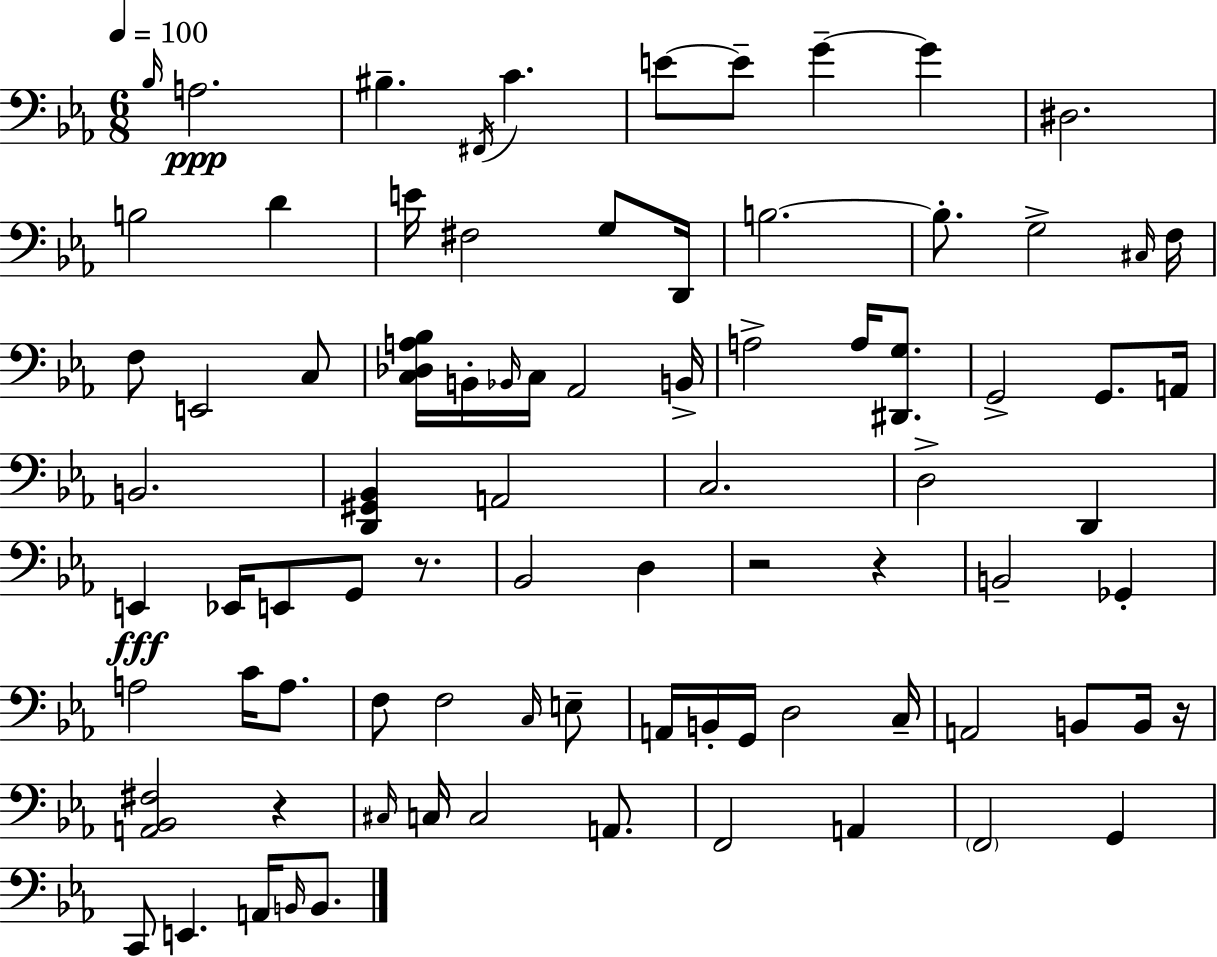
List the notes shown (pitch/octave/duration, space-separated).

{Bb3/s} A3/h. B#3/q. {F#2/s} C4/q. E4/e E4/e G4/q G4/q D#3/h. B3/h D4/q E4/s F#3/h G3/e D2/s B3/h. B3/e. G3/h {C#3/s} F3/s F3/e E2/h C3/e [C3,Db3,A3,Bb3]/s B2/s {Bb2/s} C3/s Ab2/h B2/s A3/h A3/s [D#2,G3]/e. G2/h G2/e. A2/s B2/h. [D2,G#2,Bb2]/q A2/h C3/h. D3/h D2/q E2/q Eb2/s E2/e G2/e R/e. Bb2/h D3/q R/h R/q B2/h Gb2/q A3/h C4/s A3/e. F3/e F3/h {C3/s} E3/e A2/s B2/s G2/s D3/h C3/s A2/h B2/e B2/s R/s [A2,Bb2,F#3]/h R/q {C#3/s} C3/s C3/h A2/e. F2/h A2/q F2/h G2/q C2/e E2/q. A2/s {B2/s} B2/e.